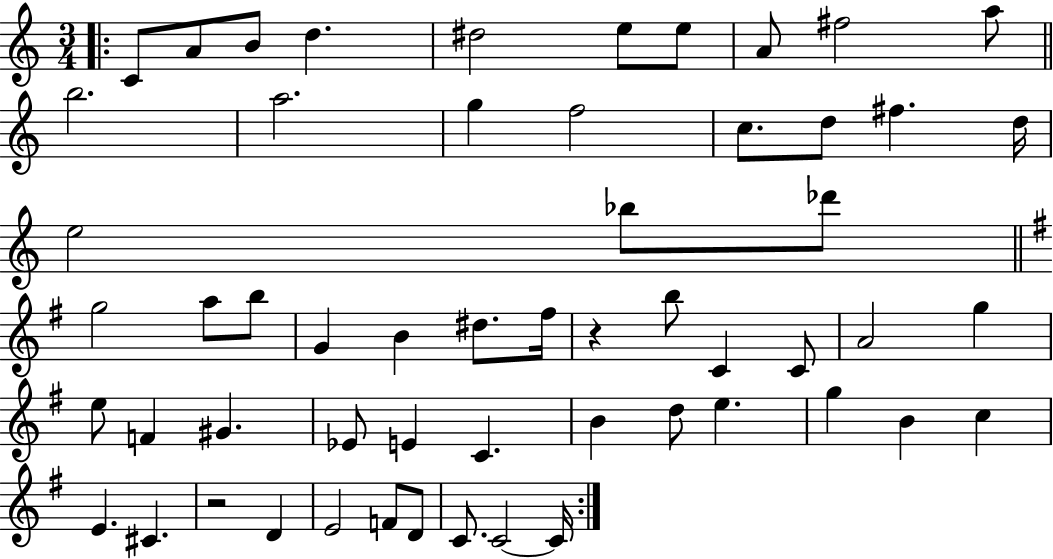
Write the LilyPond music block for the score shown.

{
  \clef treble
  \numericTimeSignature
  \time 3/4
  \key c \major
  \repeat volta 2 { \bar ".|:" c'8 a'8 b'8 d''4. | dis''2 e''8 e''8 | a'8 fis''2 a''8 | \bar "||" \break \key a \minor b''2. | a''2. | g''4 f''2 | c''8. d''8 fis''4. d''16 | \break e''2 bes''8 des'''8 | \bar "||" \break \key g \major g''2 a''8 b''8 | g'4 b'4 dis''8. fis''16 | r4 b''8 c'4 c'8 | a'2 g''4 | \break e''8 f'4 gis'4. | ees'8 e'4 c'4. | b'4 d''8 e''4. | g''4 b'4 c''4 | \break e'4. cis'4. | r2 d'4 | e'2 f'8 d'8 | c'8. c'2~ c'16 | \break }
}